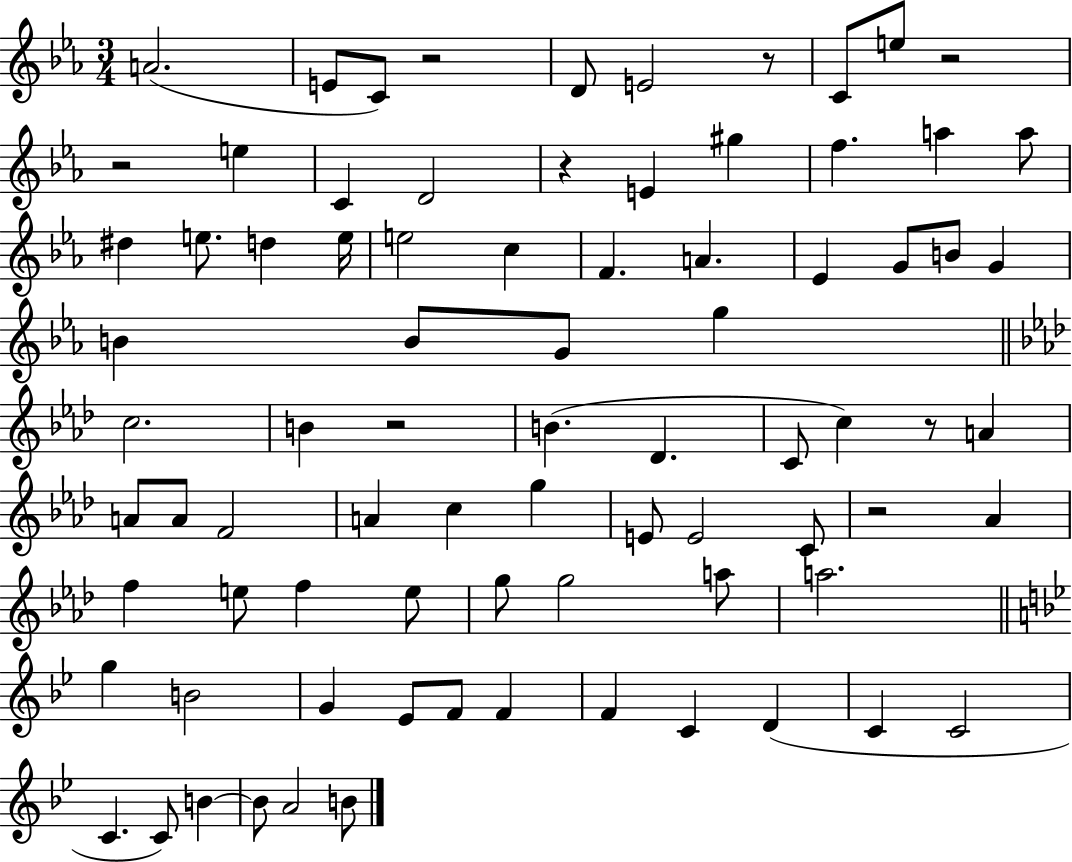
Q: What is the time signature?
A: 3/4